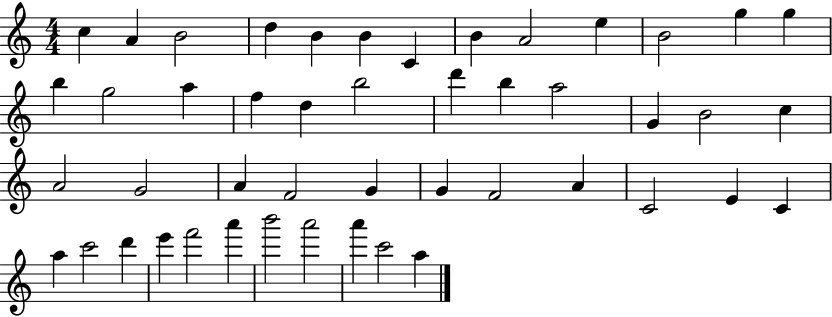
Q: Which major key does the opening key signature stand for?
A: C major